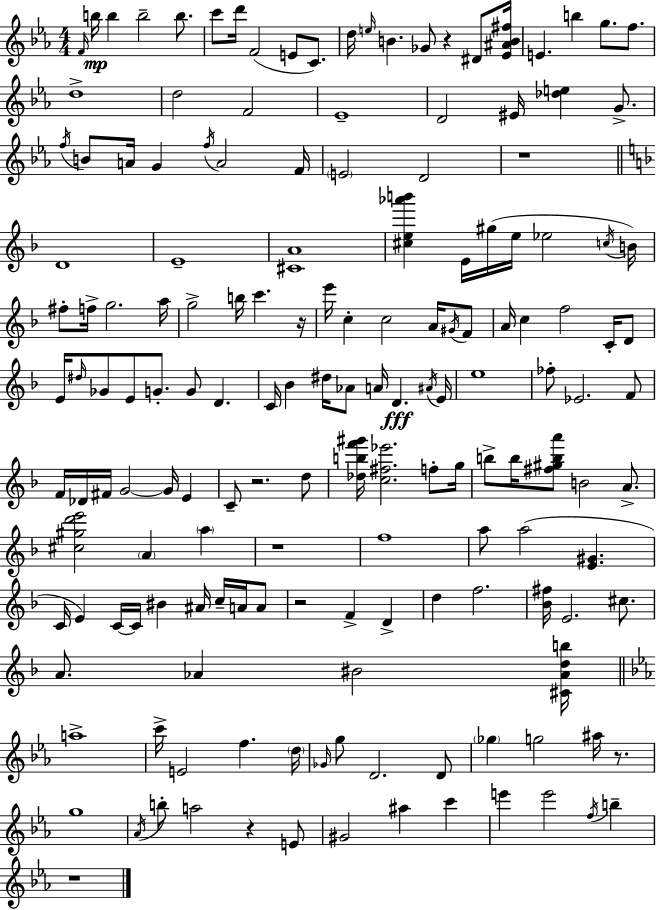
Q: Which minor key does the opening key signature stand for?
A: C minor